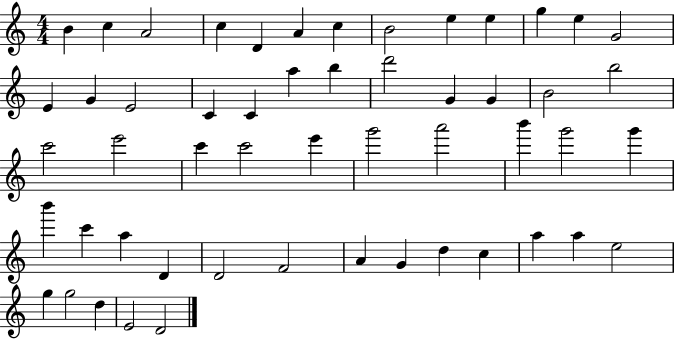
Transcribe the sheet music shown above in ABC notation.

X:1
T:
M:4/4
L:1/8
K:C
B2 c2 A4 | c2 D2 A2 c2 | B4 e2 e2 | g2 e2 G4 |
E2 G2 E4 | C2 C2 a2 b2 | d'4 G2 G2 | B4 b4 |
c'4 e'4 | c'2 c'4 e'2 | g'4 a'4 | b'2 g'4 g'2 |
b'2 c'2 a2 D2 | D4 F4 | A2 G2 d2 c2 | a2 a2 e4 |
g2 g4 d2 | E4 D4 |]